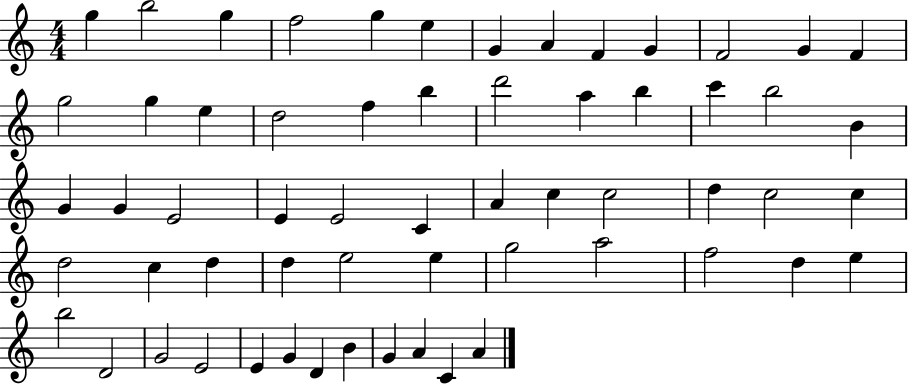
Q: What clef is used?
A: treble